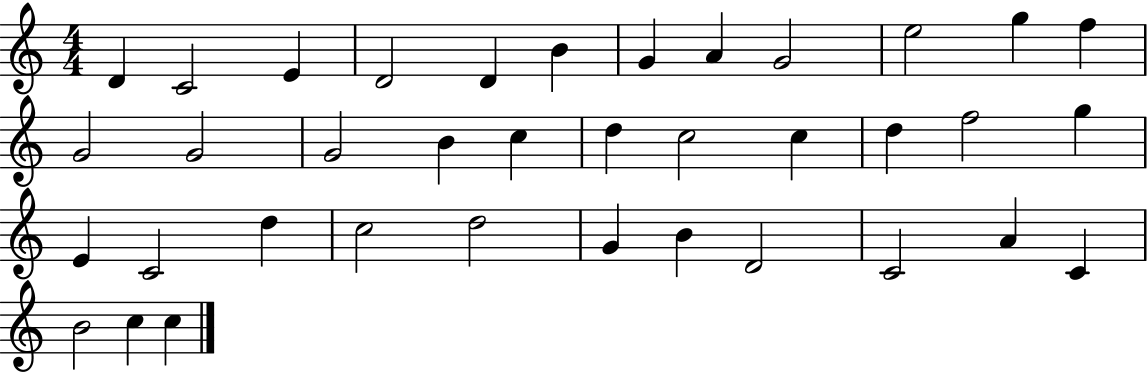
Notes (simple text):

D4/q C4/h E4/q D4/h D4/q B4/q G4/q A4/q G4/h E5/h G5/q F5/q G4/h G4/h G4/h B4/q C5/q D5/q C5/h C5/q D5/q F5/h G5/q E4/q C4/h D5/q C5/h D5/h G4/q B4/q D4/h C4/h A4/q C4/q B4/h C5/q C5/q